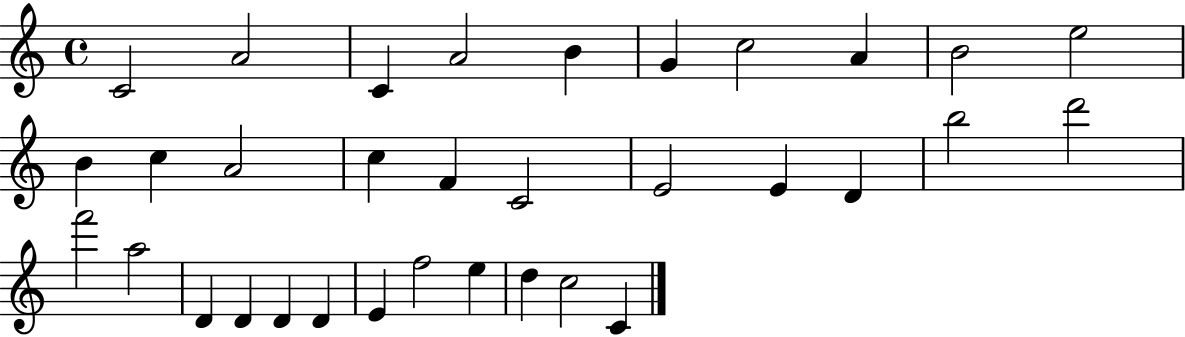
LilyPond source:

{
  \clef treble
  \time 4/4
  \defaultTimeSignature
  \key c \major
  c'2 a'2 | c'4 a'2 b'4 | g'4 c''2 a'4 | b'2 e''2 | \break b'4 c''4 a'2 | c''4 f'4 c'2 | e'2 e'4 d'4 | b''2 d'''2 | \break f'''2 a''2 | d'4 d'4 d'4 d'4 | e'4 f''2 e''4 | d''4 c''2 c'4 | \break \bar "|."
}